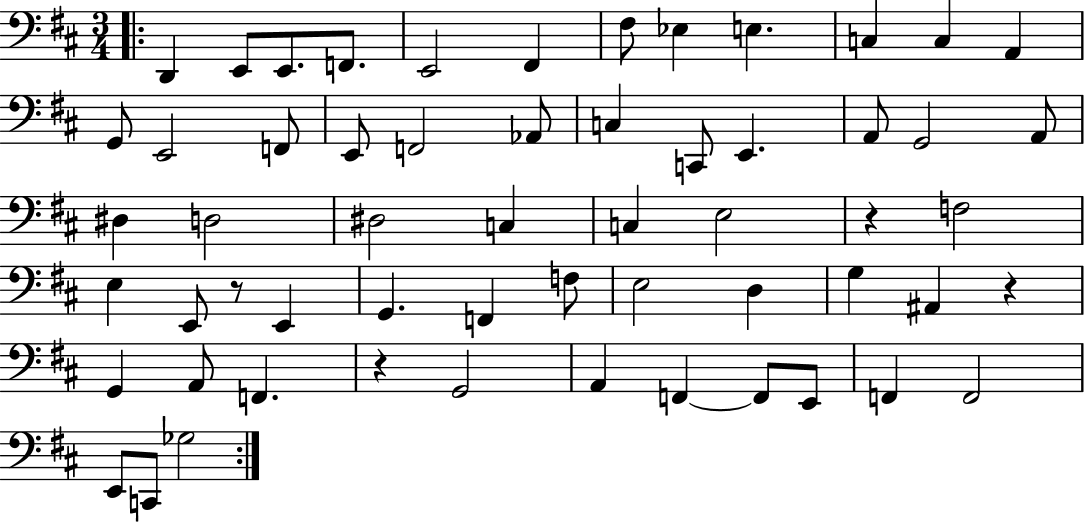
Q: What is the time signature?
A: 3/4